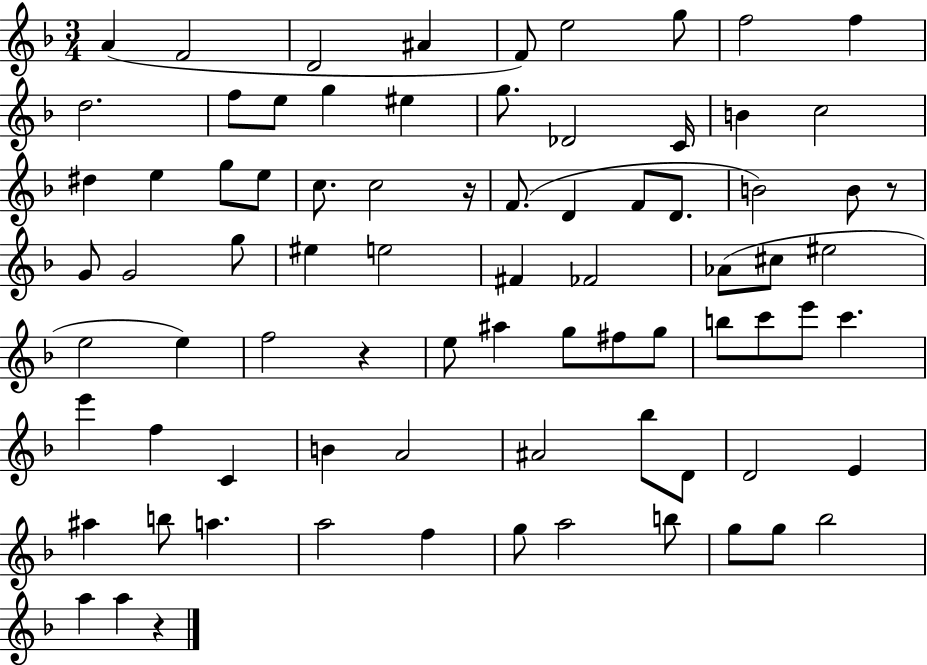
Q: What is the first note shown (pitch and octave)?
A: A4